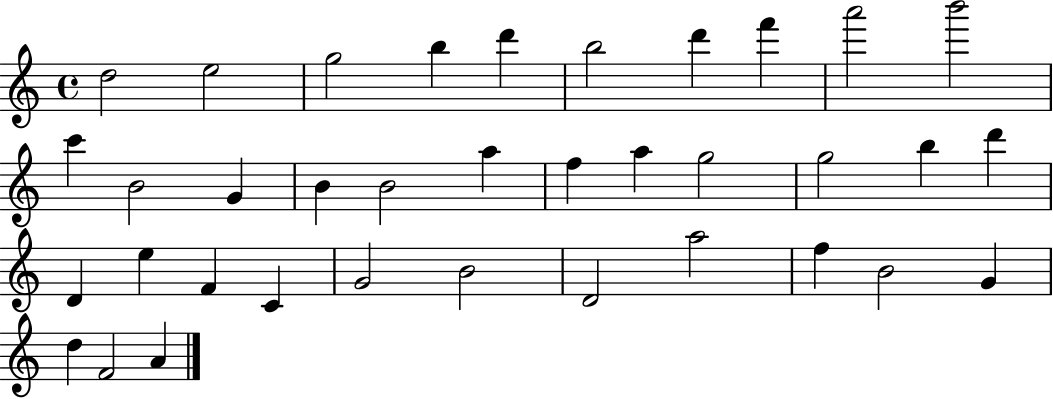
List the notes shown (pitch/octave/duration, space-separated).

D5/h E5/h G5/h B5/q D6/q B5/h D6/q F6/q A6/h B6/h C6/q B4/h G4/q B4/q B4/h A5/q F5/q A5/q G5/h G5/h B5/q D6/q D4/q E5/q F4/q C4/q G4/h B4/h D4/h A5/h F5/q B4/h G4/q D5/q F4/h A4/q